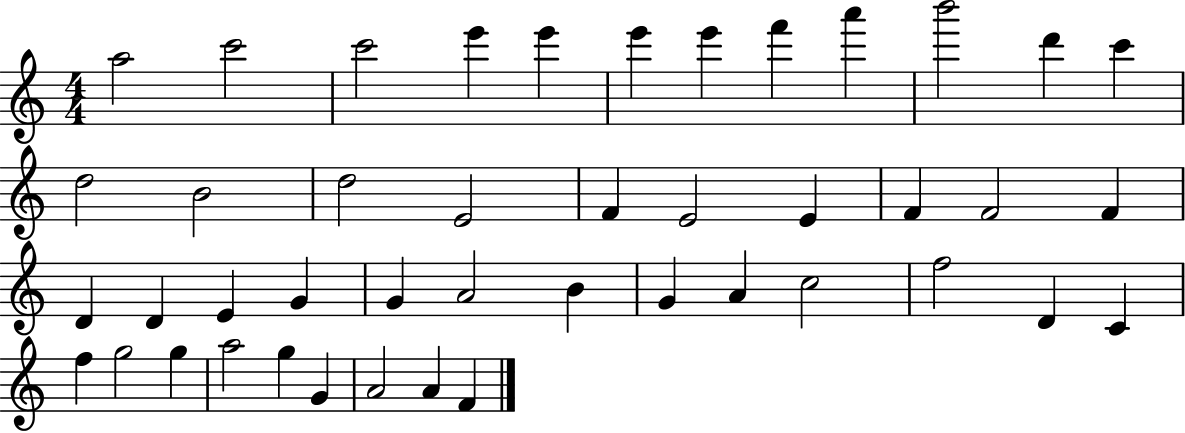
X:1
T:
M:4/4
L:1/8
K:C
a4 c'4 | c'4 e'2 e'2 | e'2 e'2 f'2 a'2 | b'4 d'2 c'2 |
d4 B4 | d4 E4 | F2 E4 E2 | F2 F4 F2 |
D2 D2 E2 G2 | G2 A4 B2 | G2 A2 c4 | f4 D2 C2 |
f2 g4 g2 | a4 g2 G2 | A4 A2 F2 |]